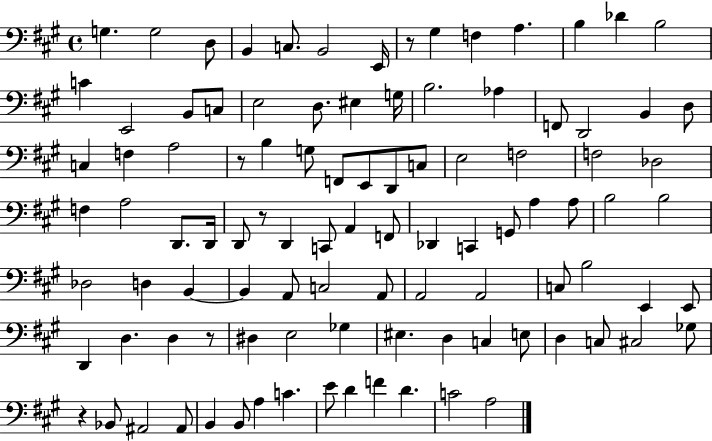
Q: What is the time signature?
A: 4/4